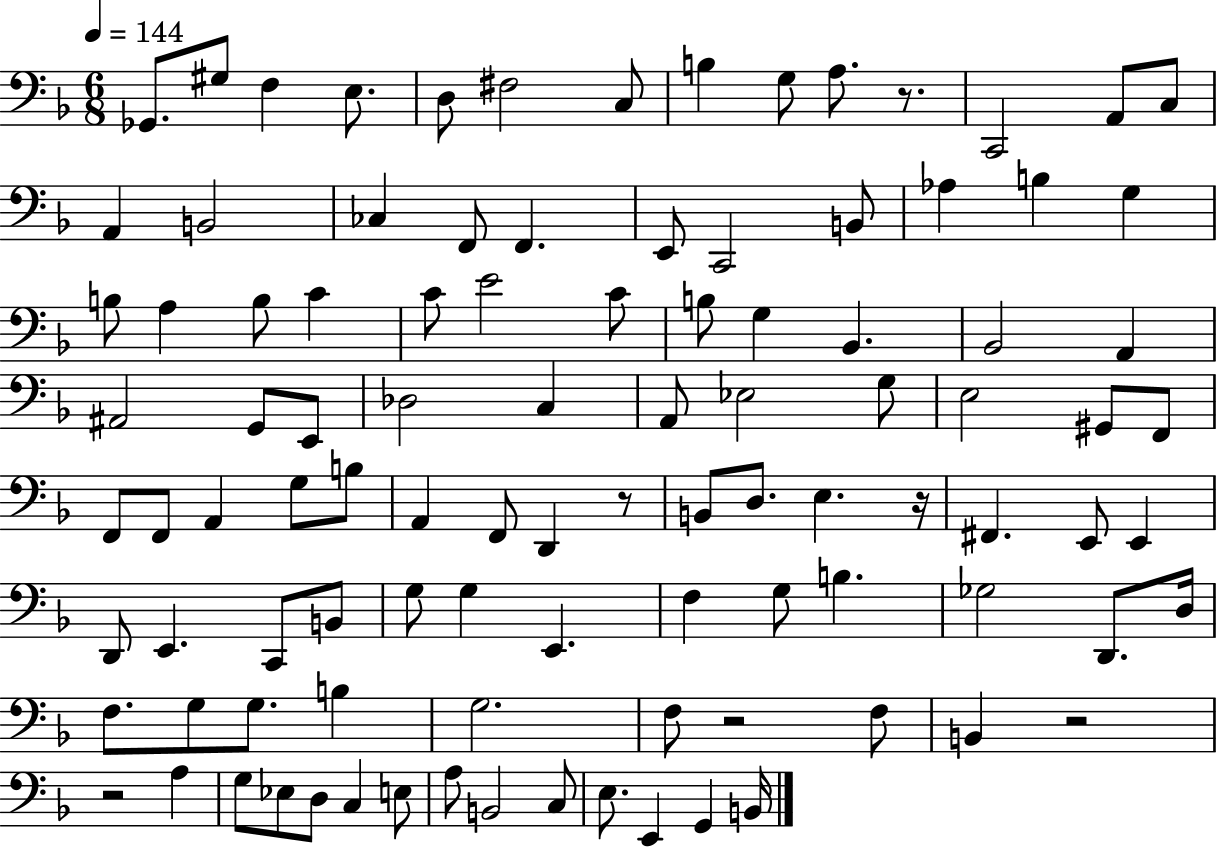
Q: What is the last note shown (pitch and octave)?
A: B2